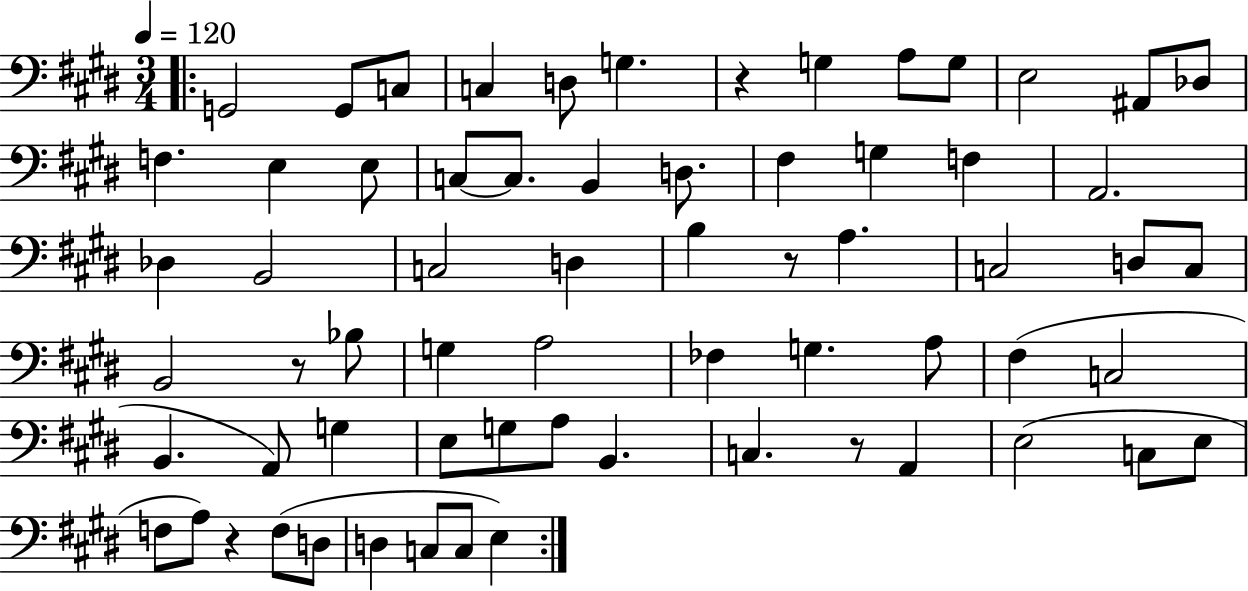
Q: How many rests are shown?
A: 5